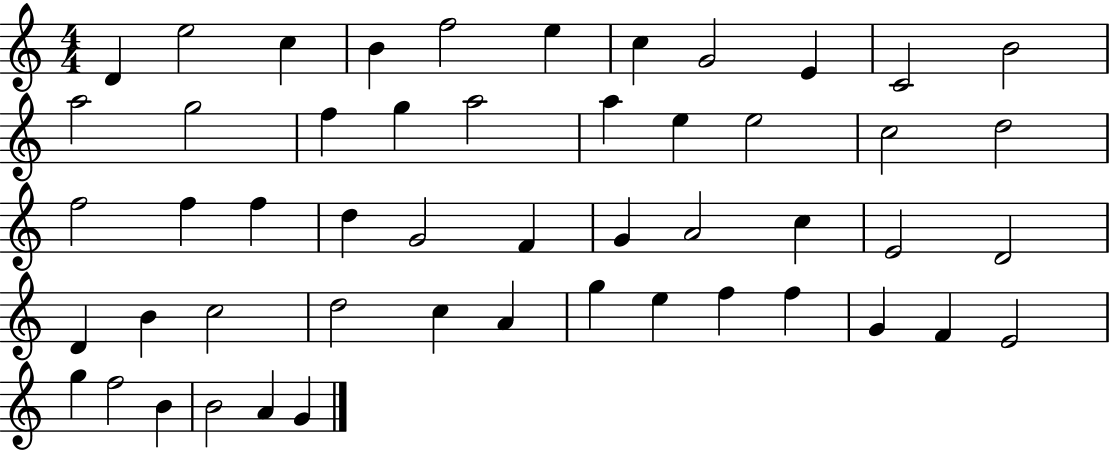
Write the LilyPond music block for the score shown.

{
  \clef treble
  \numericTimeSignature
  \time 4/4
  \key c \major
  d'4 e''2 c''4 | b'4 f''2 e''4 | c''4 g'2 e'4 | c'2 b'2 | \break a''2 g''2 | f''4 g''4 a''2 | a''4 e''4 e''2 | c''2 d''2 | \break f''2 f''4 f''4 | d''4 g'2 f'4 | g'4 a'2 c''4 | e'2 d'2 | \break d'4 b'4 c''2 | d''2 c''4 a'4 | g''4 e''4 f''4 f''4 | g'4 f'4 e'2 | \break g''4 f''2 b'4 | b'2 a'4 g'4 | \bar "|."
}